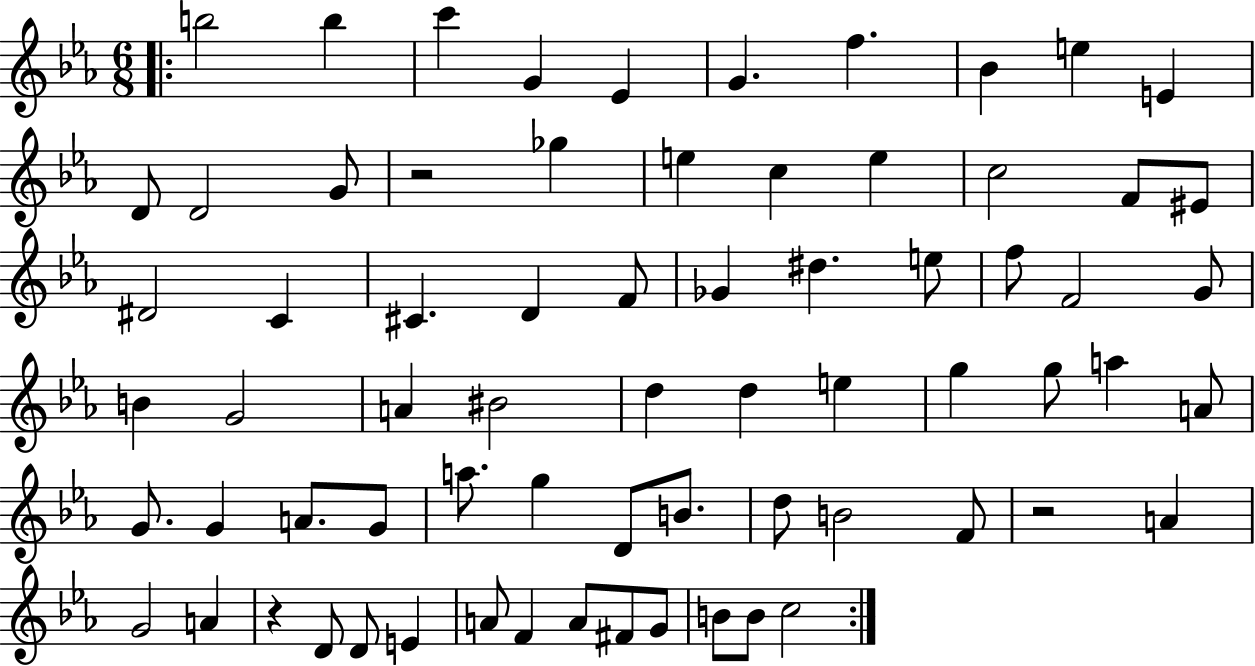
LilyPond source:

{
  \clef treble
  \numericTimeSignature
  \time 6/8
  \key ees \major
  \repeat volta 2 { \bar ".|:" b''2 b''4 | c'''4 g'4 ees'4 | g'4. f''4. | bes'4 e''4 e'4 | \break d'8 d'2 g'8 | r2 ges''4 | e''4 c''4 e''4 | c''2 f'8 eis'8 | \break dis'2 c'4 | cis'4. d'4 f'8 | ges'4 dis''4. e''8 | f''8 f'2 g'8 | \break b'4 g'2 | a'4 bis'2 | d''4 d''4 e''4 | g''4 g''8 a''4 a'8 | \break g'8. g'4 a'8. g'8 | a''8. g''4 d'8 b'8. | d''8 b'2 f'8 | r2 a'4 | \break g'2 a'4 | r4 d'8 d'8 e'4 | a'8 f'4 a'8 fis'8 g'8 | b'8 b'8 c''2 | \break }
}